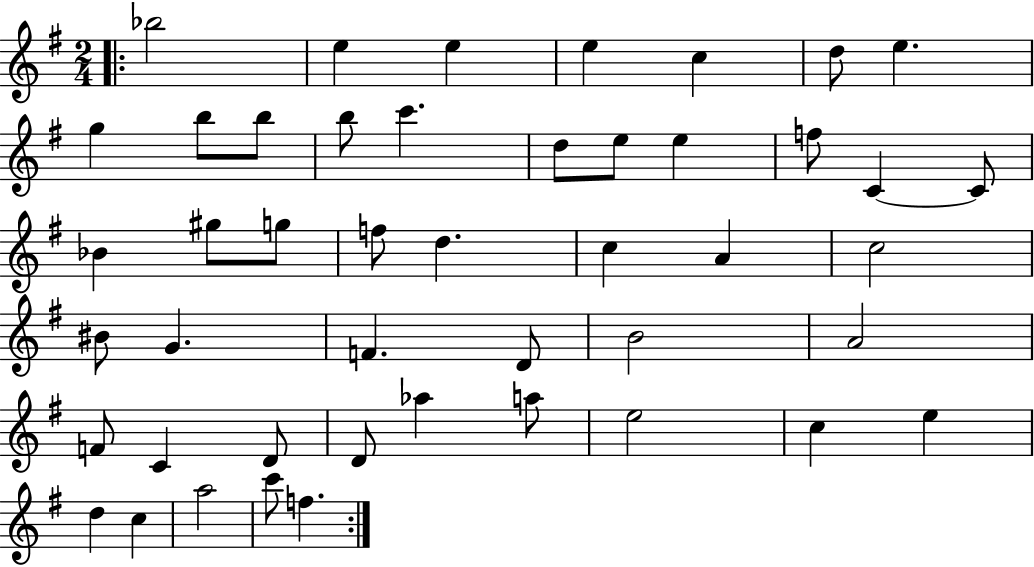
{
  \clef treble
  \numericTimeSignature
  \time 2/4
  \key g \major
  \repeat volta 2 { \bar ".|:" bes''2 | e''4 e''4 | e''4 c''4 | d''8 e''4. | \break g''4 b''8 b''8 | b''8 c'''4. | d''8 e''8 e''4 | f''8 c'4~ c'8 | \break bes'4 gis''8 g''8 | f''8 d''4. | c''4 a'4 | c''2 | \break bis'8 g'4. | f'4. d'8 | b'2 | a'2 | \break f'8 c'4 d'8 | d'8 aes''4 a''8 | e''2 | c''4 e''4 | \break d''4 c''4 | a''2 | c'''8 f''4. | }
}